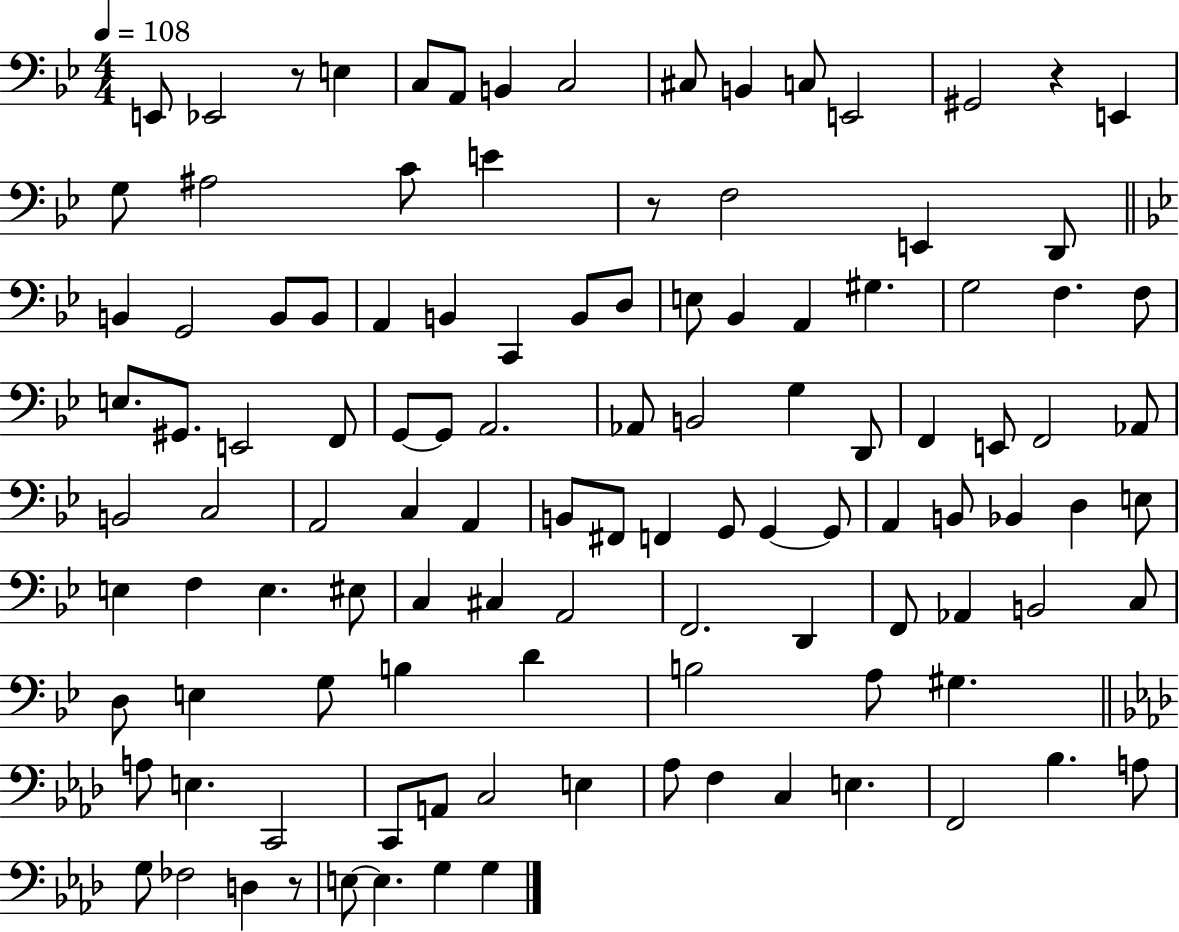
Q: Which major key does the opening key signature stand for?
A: Bb major